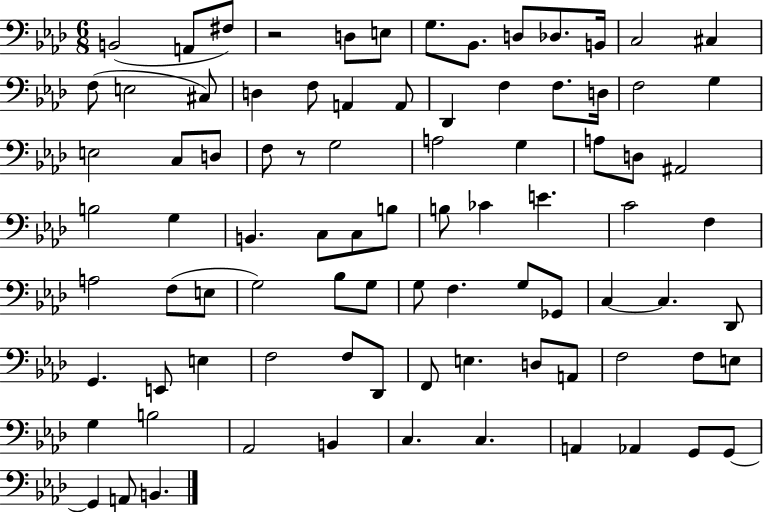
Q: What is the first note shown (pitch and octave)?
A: B2